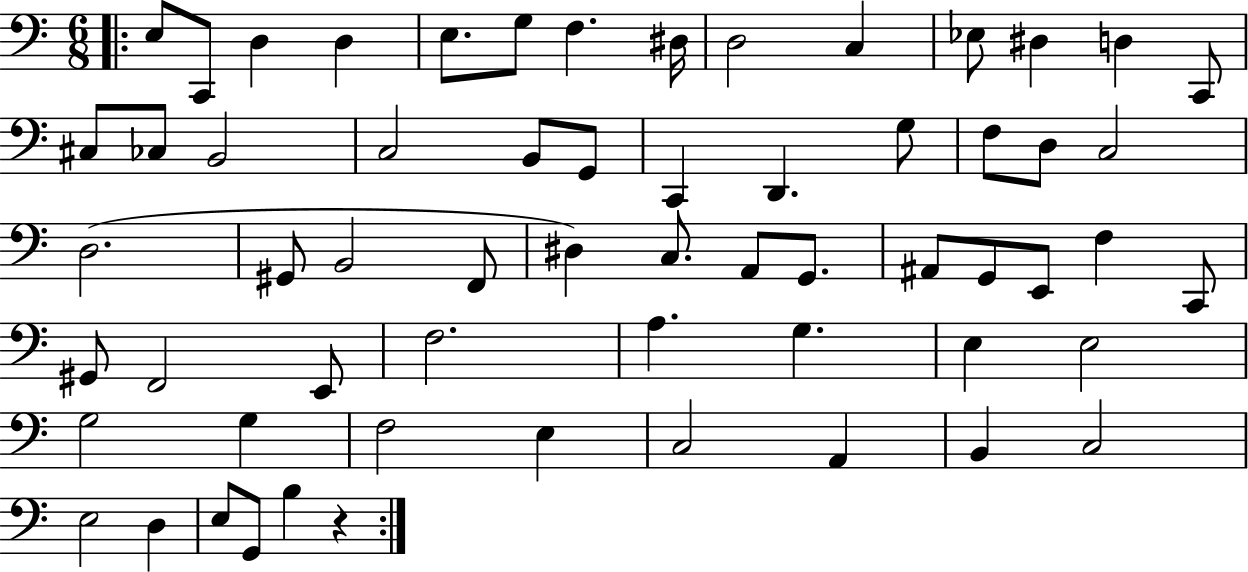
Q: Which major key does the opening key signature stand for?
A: C major